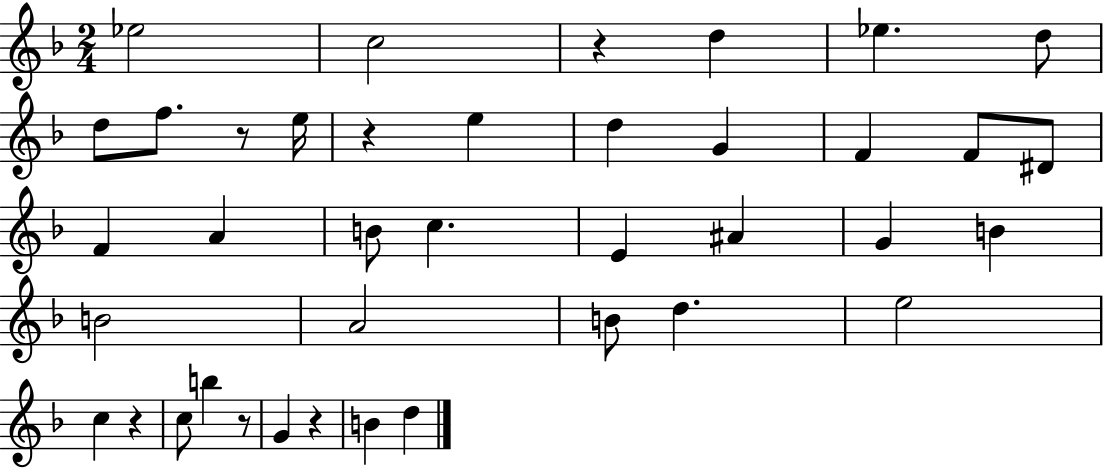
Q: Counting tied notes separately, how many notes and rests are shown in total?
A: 39